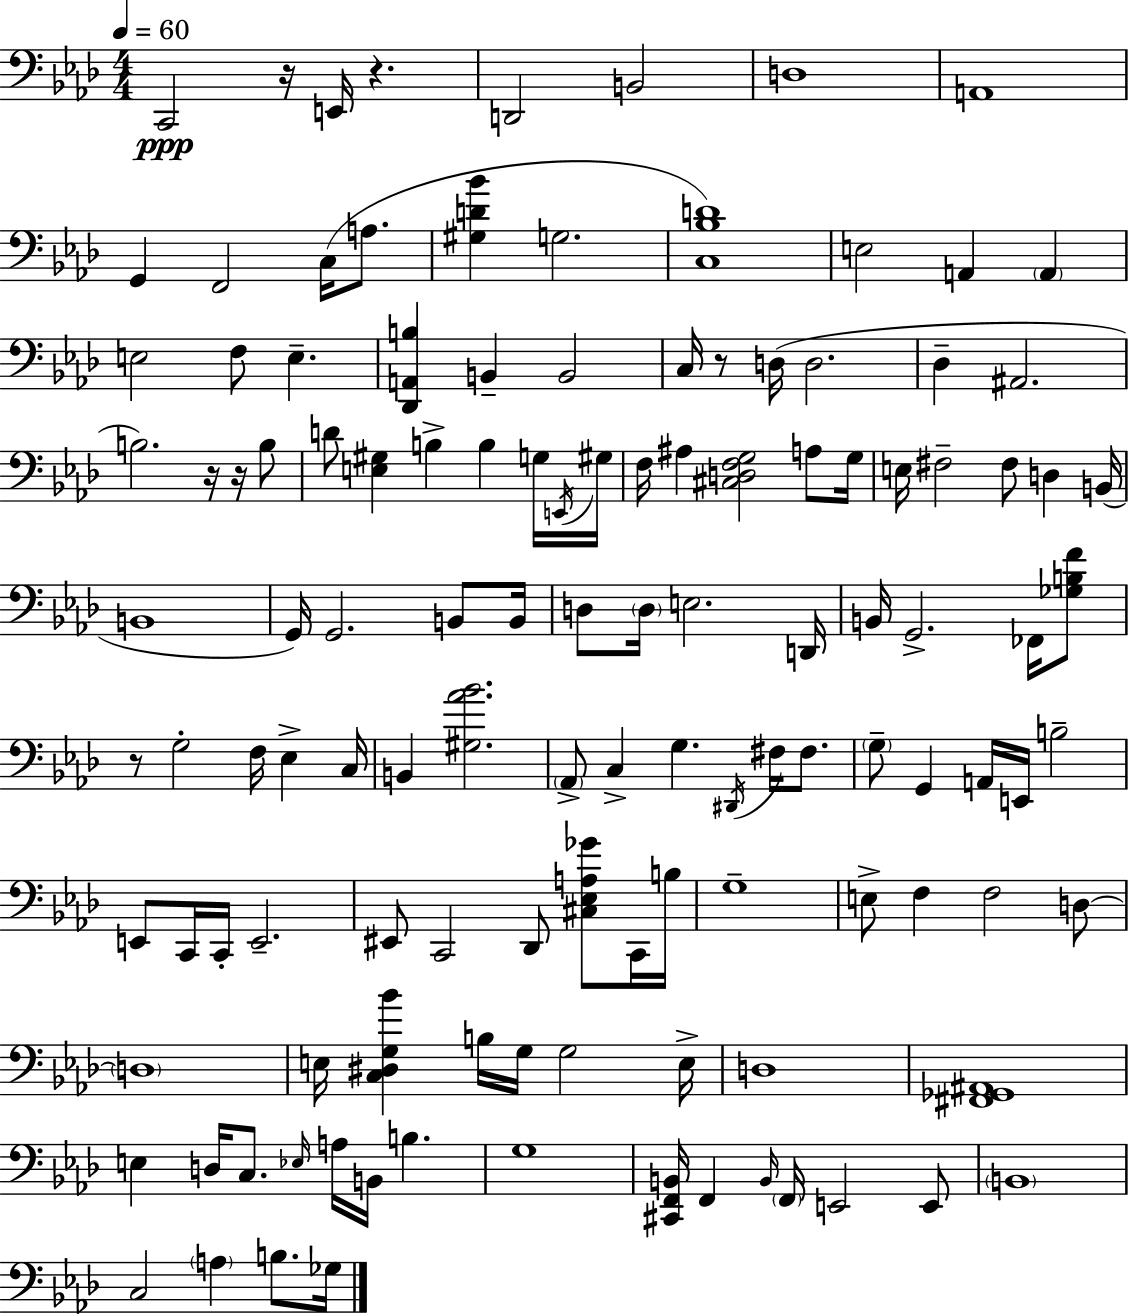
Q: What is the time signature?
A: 4/4